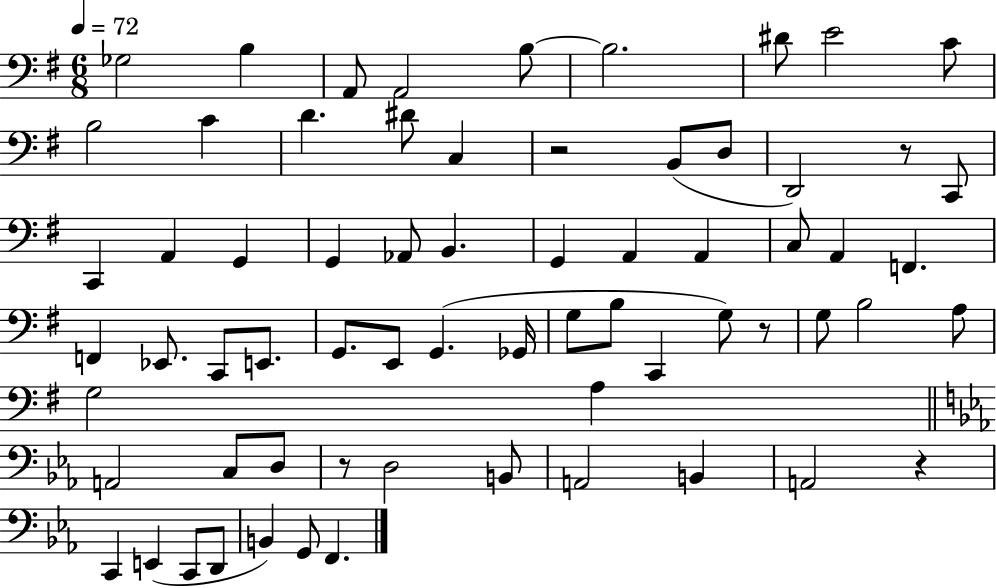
Gb3/h B3/q A2/e A2/h B3/e B3/h. D#4/e E4/h C4/e B3/h C4/q D4/q. D#4/e C3/q R/h B2/e D3/e D2/h R/e C2/e C2/q A2/q G2/q G2/q Ab2/e B2/q. G2/q A2/q A2/q C3/e A2/q F2/q. F2/q Eb2/e. C2/e E2/e. G2/e. E2/e G2/q. Gb2/s G3/e B3/e C2/q G3/e R/e G3/e B3/h A3/e G3/h A3/q A2/h C3/e D3/e R/e D3/h B2/e A2/h B2/q A2/h R/q C2/q E2/q C2/e D2/e B2/q G2/e F2/q.